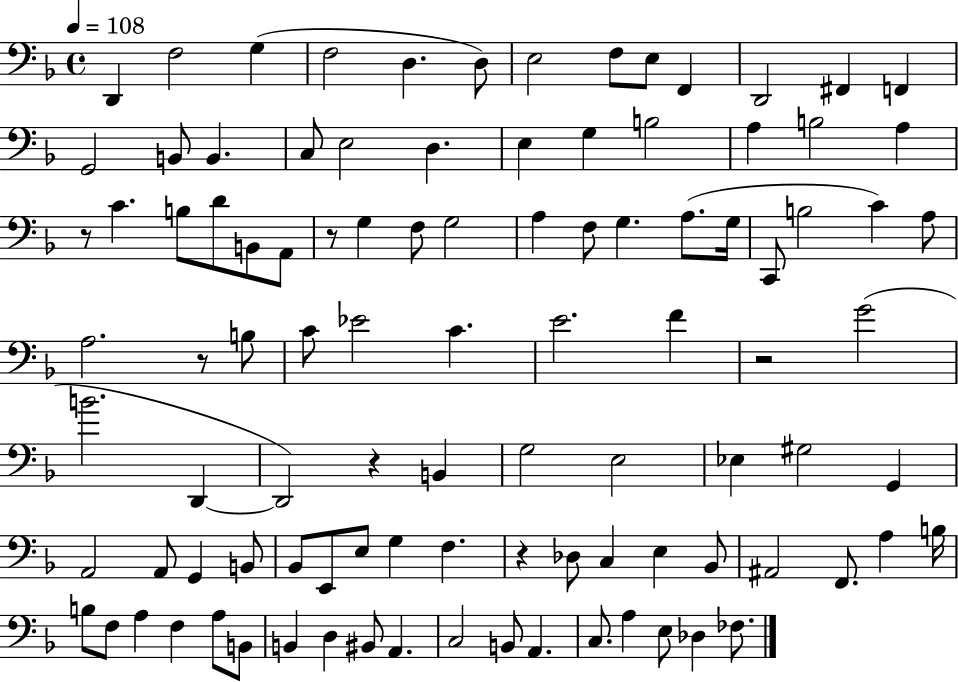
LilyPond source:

{
  \clef bass
  \time 4/4
  \defaultTimeSignature
  \key f \major
  \tempo 4 = 108
  d,4 f2 g4( | f2 d4. d8) | e2 f8 e8 f,4 | d,2 fis,4 f,4 | \break g,2 b,8 b,4. | c8 e2 d4. | e4 g4 b2 | a4 b2 a4 | \break r8 c'4. b8 d'8 b,8 a,8 | r8 g4 f8 g2 | a4 f8 g4. a8.( g16 | c,8 b2 c'4) a8 | \break a2. r8 b8 | c'8 ees'2 c'4. | e'2. f'4 | r2 g'2( | \break b'2. d,4~ | d,2) r4 b,4 | g2 e2 | ees4 gis2 g,4 | \break a,2 a,8 g,4 b,8 | bes,8 e,8 e8 g4 f4. | r4 des8 c4 e4 bes,8 | ais,2 f,8. a4 b16 | \break b8 f8 a4 f4 a8 b,8 | b,4 d4 bis,8 a,4. | c2 b,8 a,4. | c8. a4 e8 des4 fes8. | \break \bar "|."
}